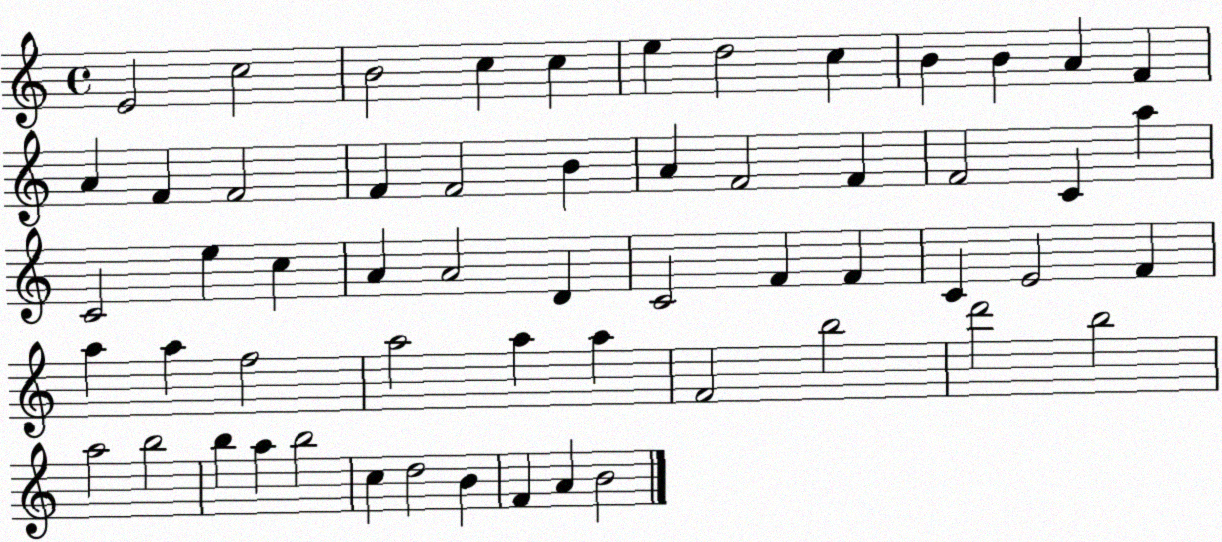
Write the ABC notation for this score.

X:1
T:
M:C
L:1/8
K:C
E4 c4 | B4 c2 c2 | e2 d4 c2 | B2 B2 A2 F2 |
A2 F2 F4 | F2 F4 B2 | A2 F4 F2 | F4 C2 a2 |
C4 e2 c2 | A2 A4 D2 | C4 F2 F2 | C2 E4 F2 |
a2 a2 f4 | a4 a2 a2 | F4 b4 | d'4 b4 |
a4 b4 | b2 a2 b4 | c2 d4 B2 | F2 A2 B4 |]